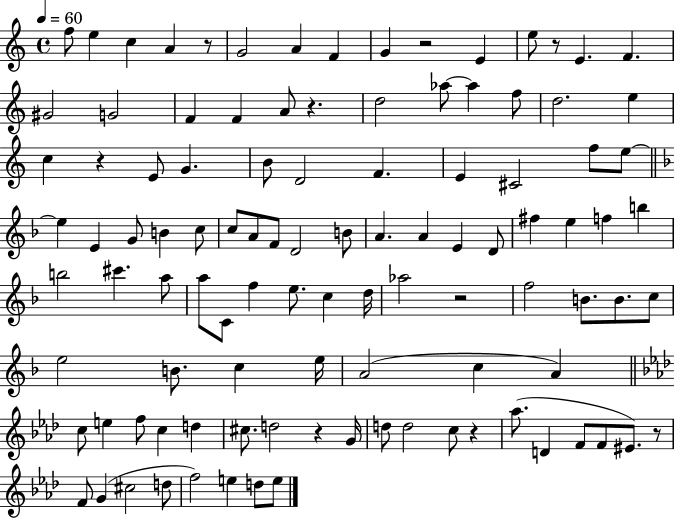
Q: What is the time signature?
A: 4/4